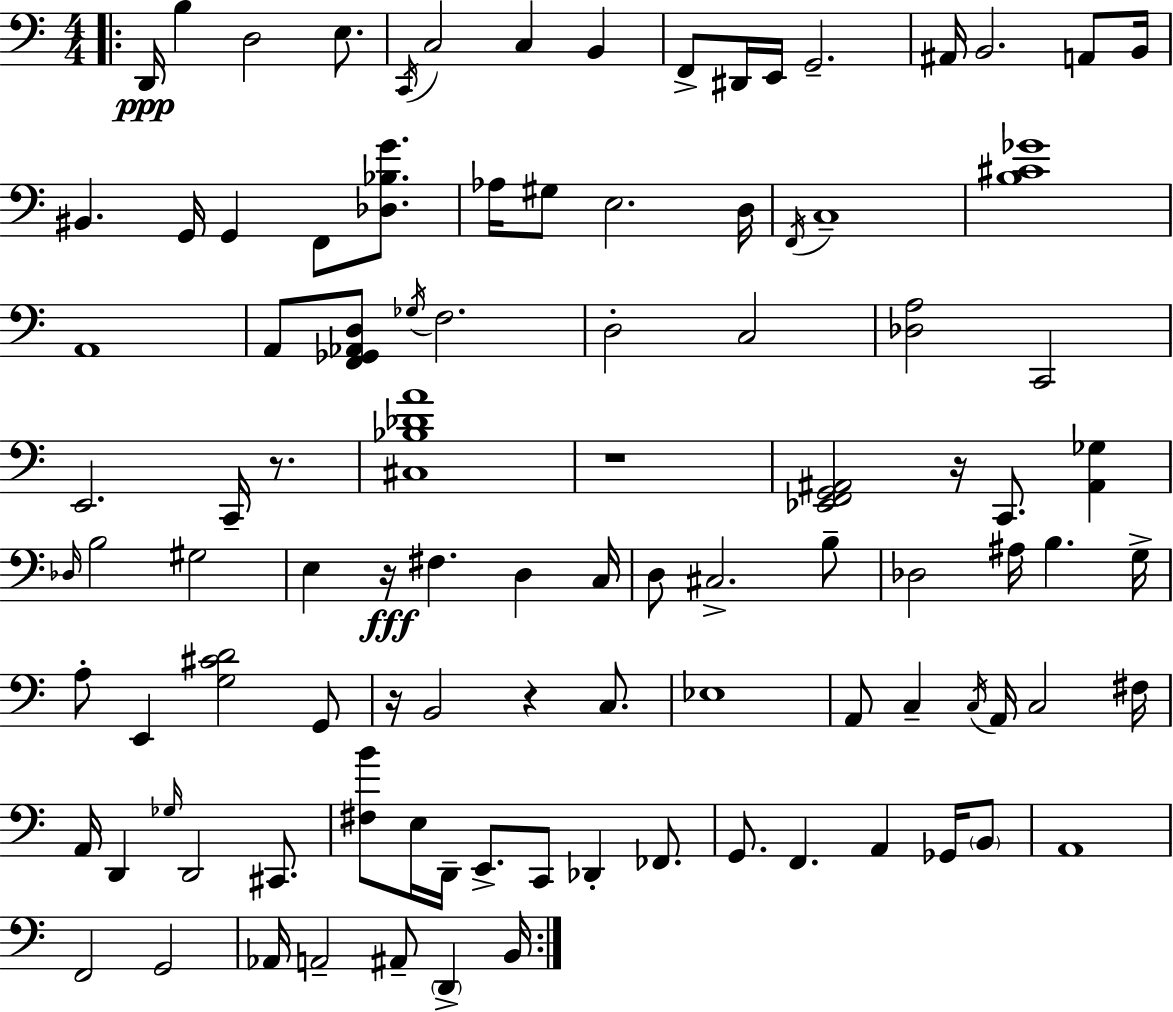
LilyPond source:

{
  \clef bass
  \numericTimeSignature
  \time 4/4
  \key c \major
  \repeat volta 2 { \bar ".|:" d,16\ppp b4 d2 e8. | \acciaccatura { c,16 } c2 c4 b,4 | f,8-> dis,16 e,16 g,2.-- | ais,16 b,2. a,8 b,16 | \break bis,4. g,16 g,4 f,8 <des bes g'>8. | aes16 gis8 e2. d16 | \acciaccatura { f,16 } c1-- | <b cis' ges'>1 | \break a,1 | a,8 <f, ges, aes, d>8 \acciaccatura { ges16 } f2. | d2-. c2 | <des a>2 c,2 | \break e,2. c,16-- r8. | <cis bes des' a'>1 | r1 | <ees, f, g, ais,>2 r16 c,8. <ais, ges>4 | \break \grace { des16 } b2 gis2 | e4 r16\fff fis4. d4 c16 | d8 cis2.-> b8-- | des2 ais16 b4. g16-> | \break a8-. e,4 <g cis' d'>2 g,8 | r16 b,2 r4 c8. | ees1 | a,8 c4-- \acciaccatura { c16 } a,16 c2 fis16 | \break a,16 d,4 \grace { ges16 } d,2 cis,8. | <fis b'>8 e16 d,16-- e,8.-> c,8 des,4-. fes,8. | g,8. f,4. a,4 ges,16 \parenthesize b,8 | a,1 | \break f,2 g,2 | aes,16 a,2-- ais,8-- \parenthesize d,4-> b,16 | }
}